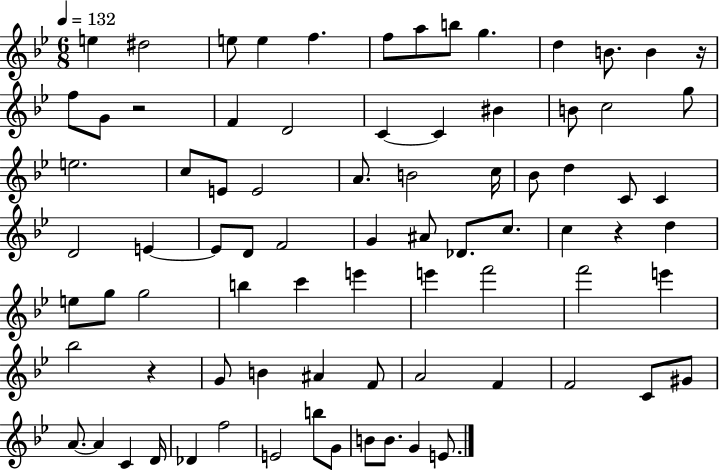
X:1
T:
M:6/8
L:1/8
Q:1/4=132
K:Bb
=e2 ^d4 | =e =e2 f3 | f a =b g3 | d2 =B3/2 =B2 z/2 |
f G z4 | F2 D4 | C2- C2 ^B2 | =B c4 g |
=e6 | c =E =E4 | A3/2 =B4 c/2 | B d2 C C2 |
D4 =E2- | =E D F4 | G2 ^A _D3/2 c3/2 | c2 z2 d2 |
=e g g4 | =b2 c'2 =e'2 | =e'2 f'4 | f'4 =e'2 |
b4 z2 | G =B2 ^A2 F | A4 F2 | F4 C ^G |
A3/2- A2 C2 D/2 | _D2 f4 | =E4 =b G | =B =B3/2 G2 =E3/2 |]